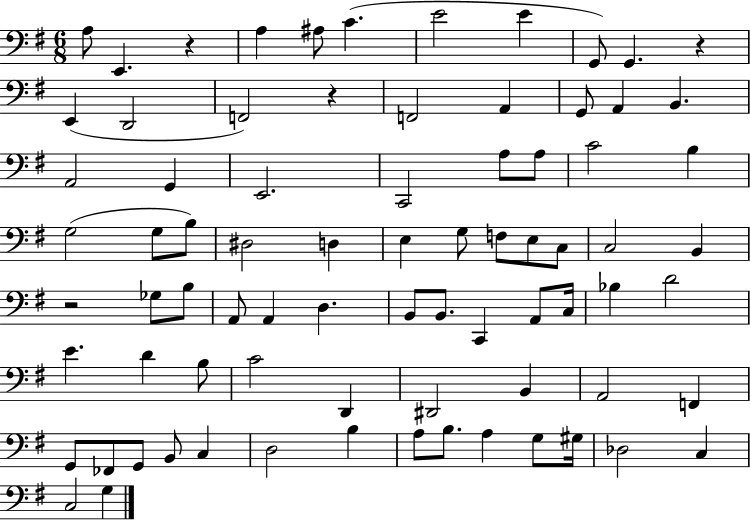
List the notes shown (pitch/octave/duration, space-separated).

A3/e E2/q. R/q A3/q A#3/e C4/q. E4/h E4/q G2/e G2/q. R/q E2/q D2/h F2/h R/q F2/h A2/q G2/e A2/q B2/q. A2/h G2/q E2/h. C2/h A3/e A3/e C4/h B3/q G3/h G3/e B3/e D#3/h D3/q E3/q G3/e F3/e E3/e C3/e C3/h B2/q R/h Gb3/e B3/e A2/e A2/q D3/q. B2/e B2/e. C2/q A2/e C3/s Bb3/q D4/h E4/q. D4/q B3/e C4/h D2/q D#2/h B2/q A2/h F2/q G2/e Fb2/e G2/e B2/e C3/q D3/h B3/q A3/e B3/e. A3/q G3/e G#3/s Db3/h C3/q C3/h G3/q